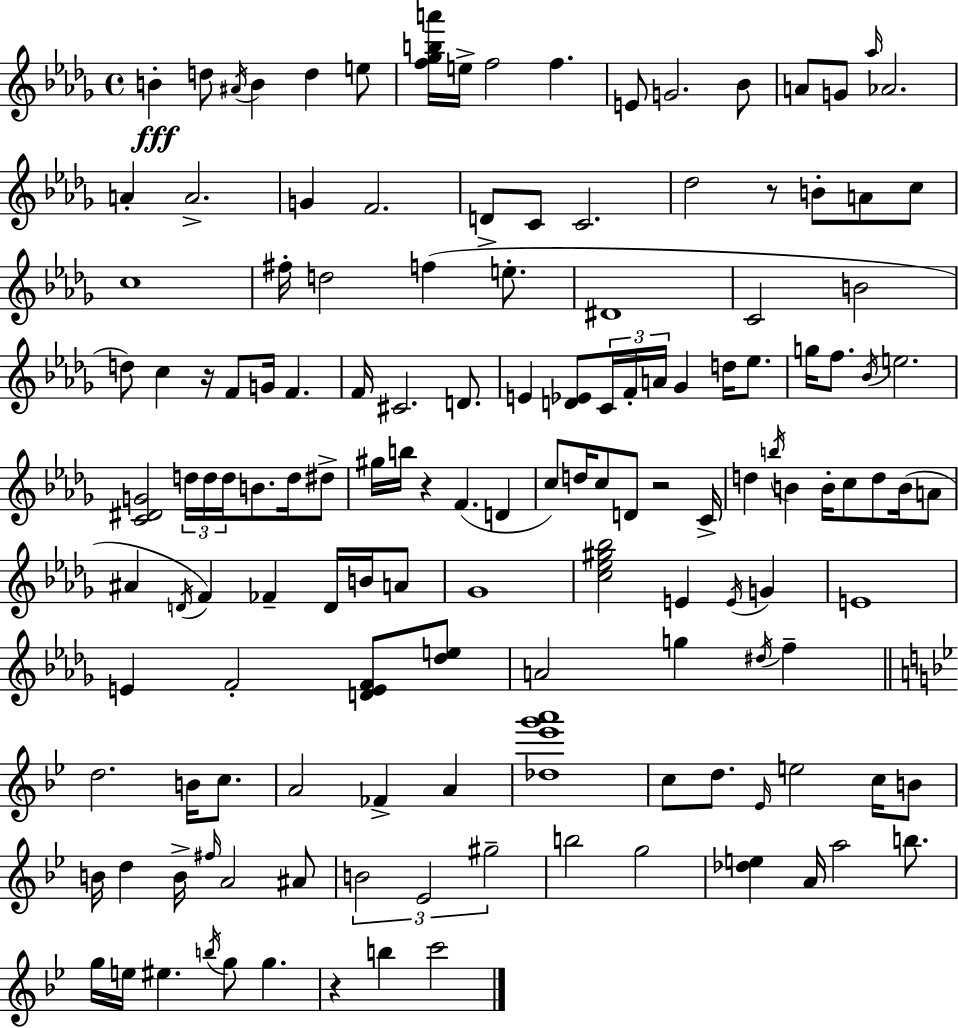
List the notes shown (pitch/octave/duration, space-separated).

B4/q D5/e {A#4/s} B4/q D5/q E5/e [F5,Gb5,B5,A6]/s E5/s F5/h F5/q. E4/e G4/h. Bb4/e A4/e G4/e {Ab5/s} Ab4/h. A4/q A4/h. G4/q F4/h. D4/e C4/e C4/h. Db5/h R/e B4/e A4/e C5/e C5/w F#5/s D5/h F5/q E5/e. D#4/w C4/h B4/h D5/e C5/q R/s F4/e G4/s F4/q. F4/s C#4/h. D4/e. E4/q [D4,Eb4]/e 3(C4/s F4/s A4/s) Gb4/q D5/s Eb5/e. G5/s F5/e. {Bb4/s} E5/h. [C4,D#4,G4]/h 3(D5/s D5/s D5/s) B4/e. D5/s D#5/e G#5/s B5/s R/q F4/q. D4/q C5/e D5/s C5/e D4/e R/h C4/s D5/q {B5/s} B4/q B4/s C5/e D5/e B4/s A4/e A#4/q {D4/s} F4/q Fb4/q D4/s B4/s A4/e Gb4/w [C5,Eb5,G#5,Bb5]/h E4/q {E4/s} G4/q E4/w E4/q F4/h [D4,E4,F4]/e [Db5,E5]/e A4/h G5/q {D#5/s} F5/q D5/h. B4/s C5/e. A4/h Fb4/q A4/q [Db5,Eb6,G6,A6]/w C5/e D5/e. {Eb4/s} E5/h C5/s B4/e B4/s D5/q B4/s {F#5/s} A4/h A#4/e 3(B4/h Eb4/h G#5/h) B5/h G5/h [Db5,E5]/q A4/s A5/h B5/e. G5/s E5/s E#5/q. {B5/s} G5/e G5/q. R/q B5/q C6/h